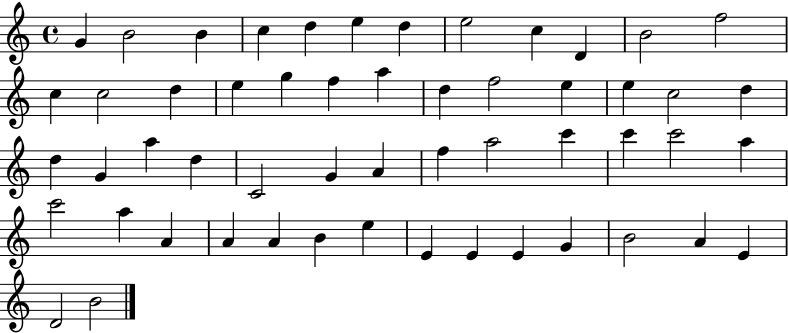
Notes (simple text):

G4/q B4/h B4/q C5/q D5/q E5/q D5/q E5/h C5/q D4/q B4/h F5/h C5/q C5/h D5/q E5/q G5/q F5/q A5/q D5/q F5/h E5/q E5/q C5/h D5/q D5/q G4/q A5/q D5/q C4/h G4/q A4/q F5/q A5/h C6/q C6/q C6/h A5/q C6/h A5/q A4/q A4/q A4/q B4/q E5/q E4/q E4/q E4/q G4/q B4/h A4/q E4/q D4/h B4/h